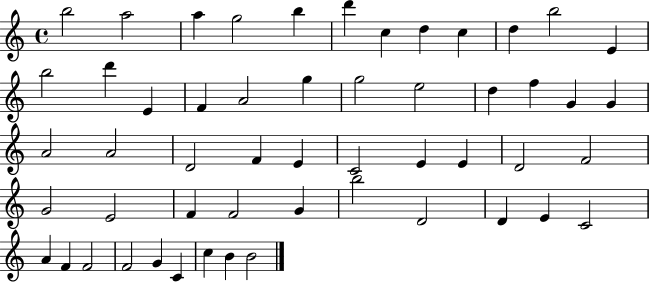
X:1
T:
M:C
L:1/8
K:C
b4 a4 | a2 g4 b2 | d'2 c2 d2 c2 | d2 b4 E2 |
b4 d'2 E2 | F2 A4 g2 | g4 e4 | d2 f2 G2 G2 |
A4 A4 | D4 F2 E2 | C4 E2 E2 | D4 F4 |
G4 E4 | F2 F4 G2 | b4 D4 | D2 E2 C4 |
A2 F2 F4 | F4 G2 C2 | c2 B2 B4 |]